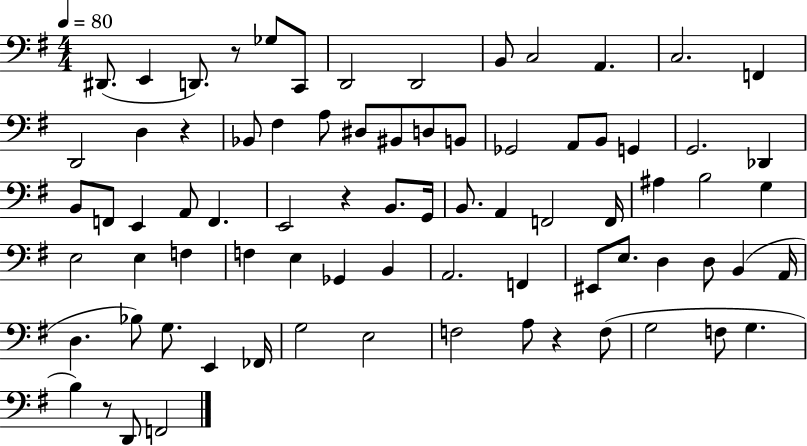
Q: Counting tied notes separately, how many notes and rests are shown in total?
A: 78